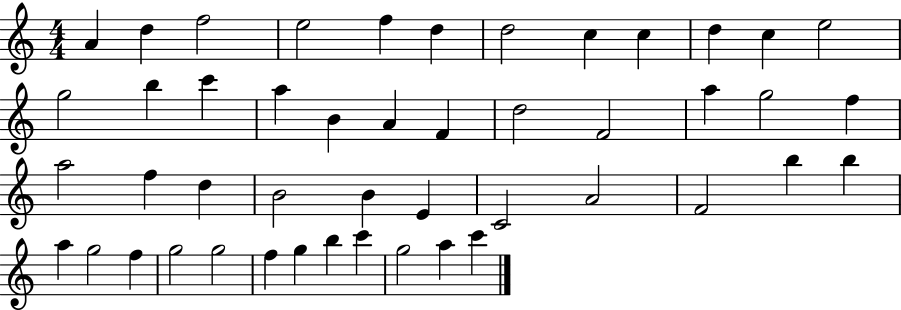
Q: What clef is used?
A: treble